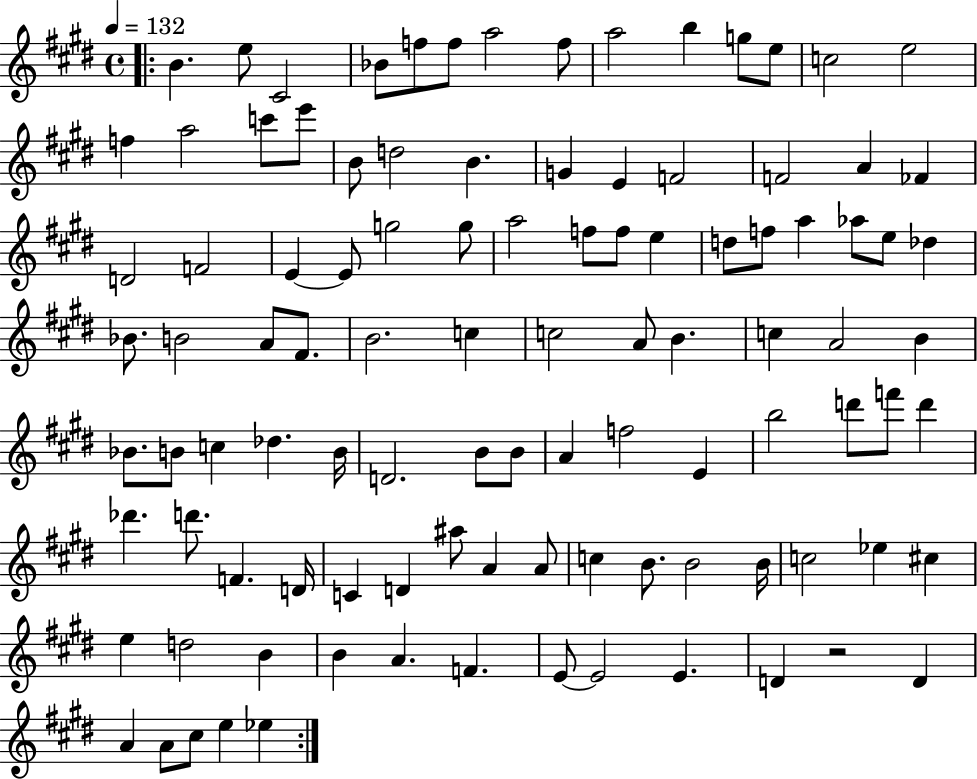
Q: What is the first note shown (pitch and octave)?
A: B4